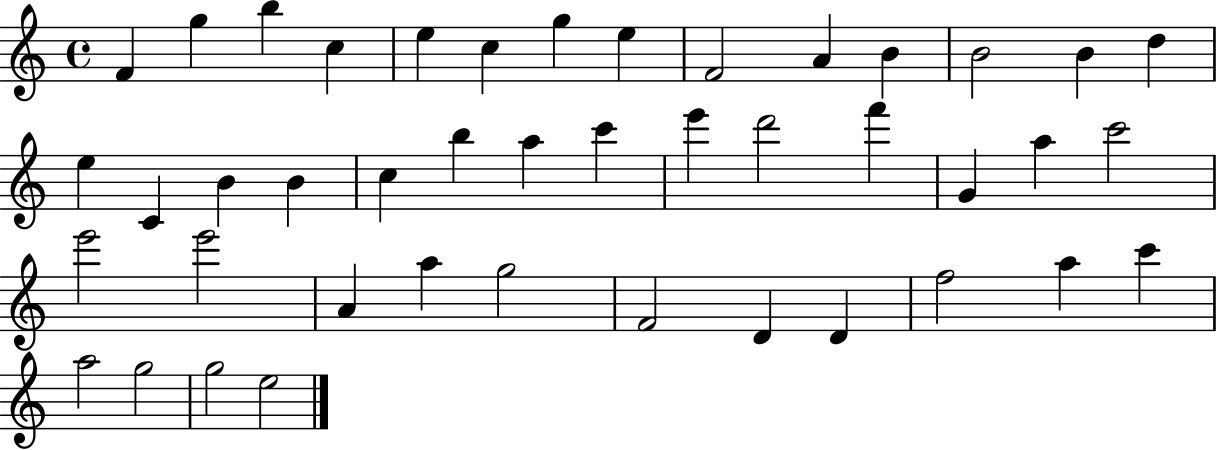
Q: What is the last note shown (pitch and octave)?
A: E5